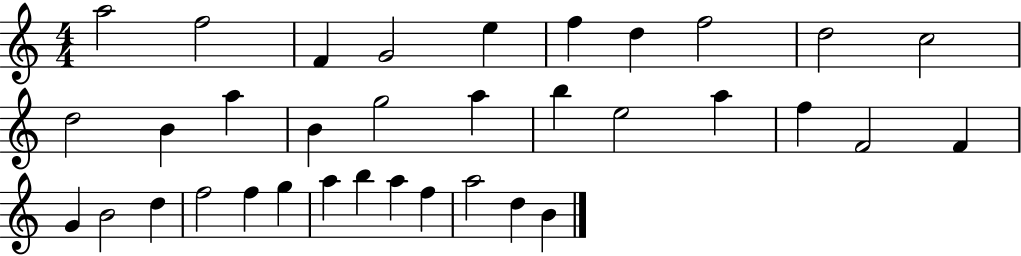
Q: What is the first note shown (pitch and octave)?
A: A5